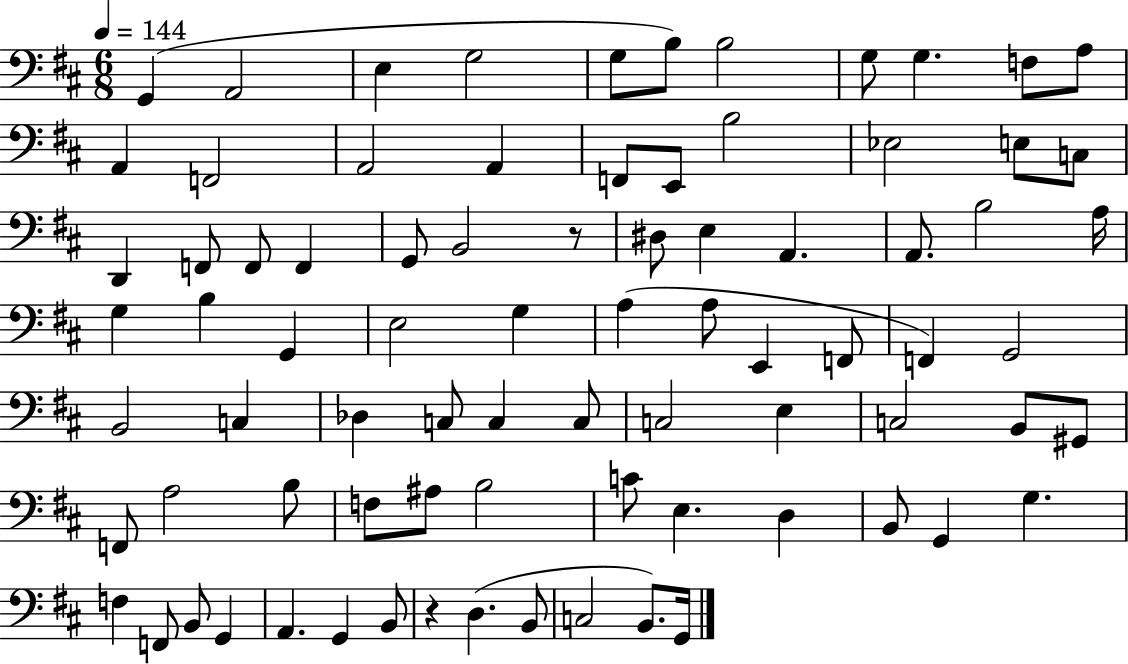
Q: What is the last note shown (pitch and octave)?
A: G2